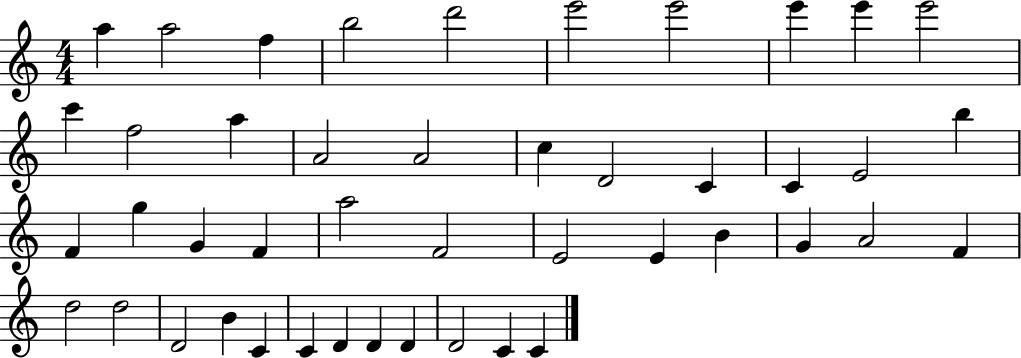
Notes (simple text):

A5/q A5/h F5/q B5/h D6/h E6/h E6/h E6/q E6/q E6/h C6/q F5/h A5/q A4/h A4/h C5/q D4/h C4/q C4/q E4/h B5/q F4/q G5/q G4/q F4/q A5/h F4/h E4/h E4/q B4/q G4/q A4/h F4/q D5/h D5/h D4/h B4/q C4/q C4/q D4/q D4/q D4/q D4/h C4/q C4/q